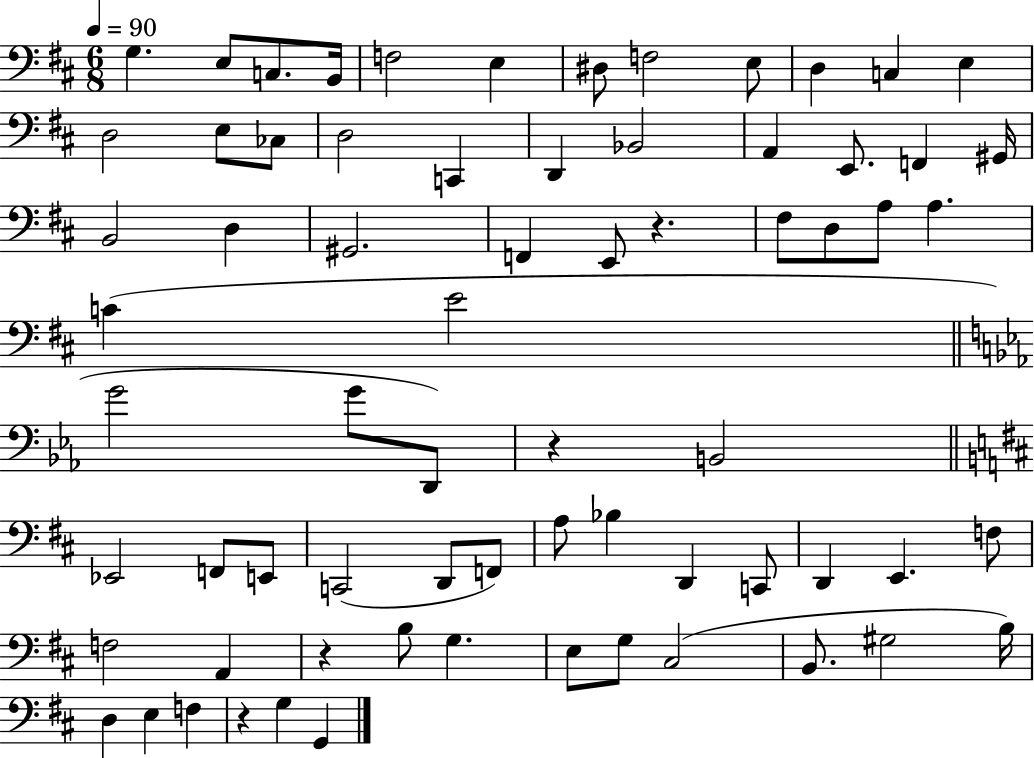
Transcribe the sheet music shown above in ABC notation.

X:1
T:
M:6/8
L:1/8
Q:1/4=90
K:D clef=bass
G,3 E, =C,3/2 B,,/2 | =F,4 E,2 | ^D, =F,4 E, | D,2 =C,2 E,2 |
D,4 E, _C, | D,4 =C,,2 | D,,2 _B,,4 | A,,2 E,,3/2 =F,,2 ^G,,/2 |
B,,4 D,2 | ^G,,6 | =F,,2 E,, z3 | F, D, A, A,3 |
(=C2 E4 ||
K:Cm clef=bass
G4 G D,,) | z2 =B,,4 ||
K:Bm clef=bass
_E,,4 =F,, =E,, | (=C,,4 D,, =F,,) | A, _B,2 D,,2 =C,, | D,,2 E,,3 =F, |
=F,4 A,,2 | z2 B, G,3 | E, G, (C,4 | B,,3/2 ^G,4 B,/2) |
D,2 E,2 =F,2 | z2 G,2 G,,2 |]